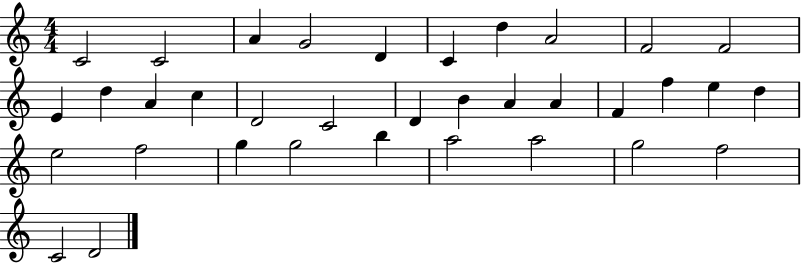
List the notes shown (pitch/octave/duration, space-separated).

C4/h C4/h A4/q G4/h D4/q C4/q D5/q A4/h F4/h F4/h E4/q D5/q A4/q C5/q D4/h C4/h D4/q B4/q A4/q A4/q F4/q F5/q E5/q D5/q E5/h F5/h G5/q G5/h B5/q A5/h A5/h G5/h F5/h C4/h D4/h